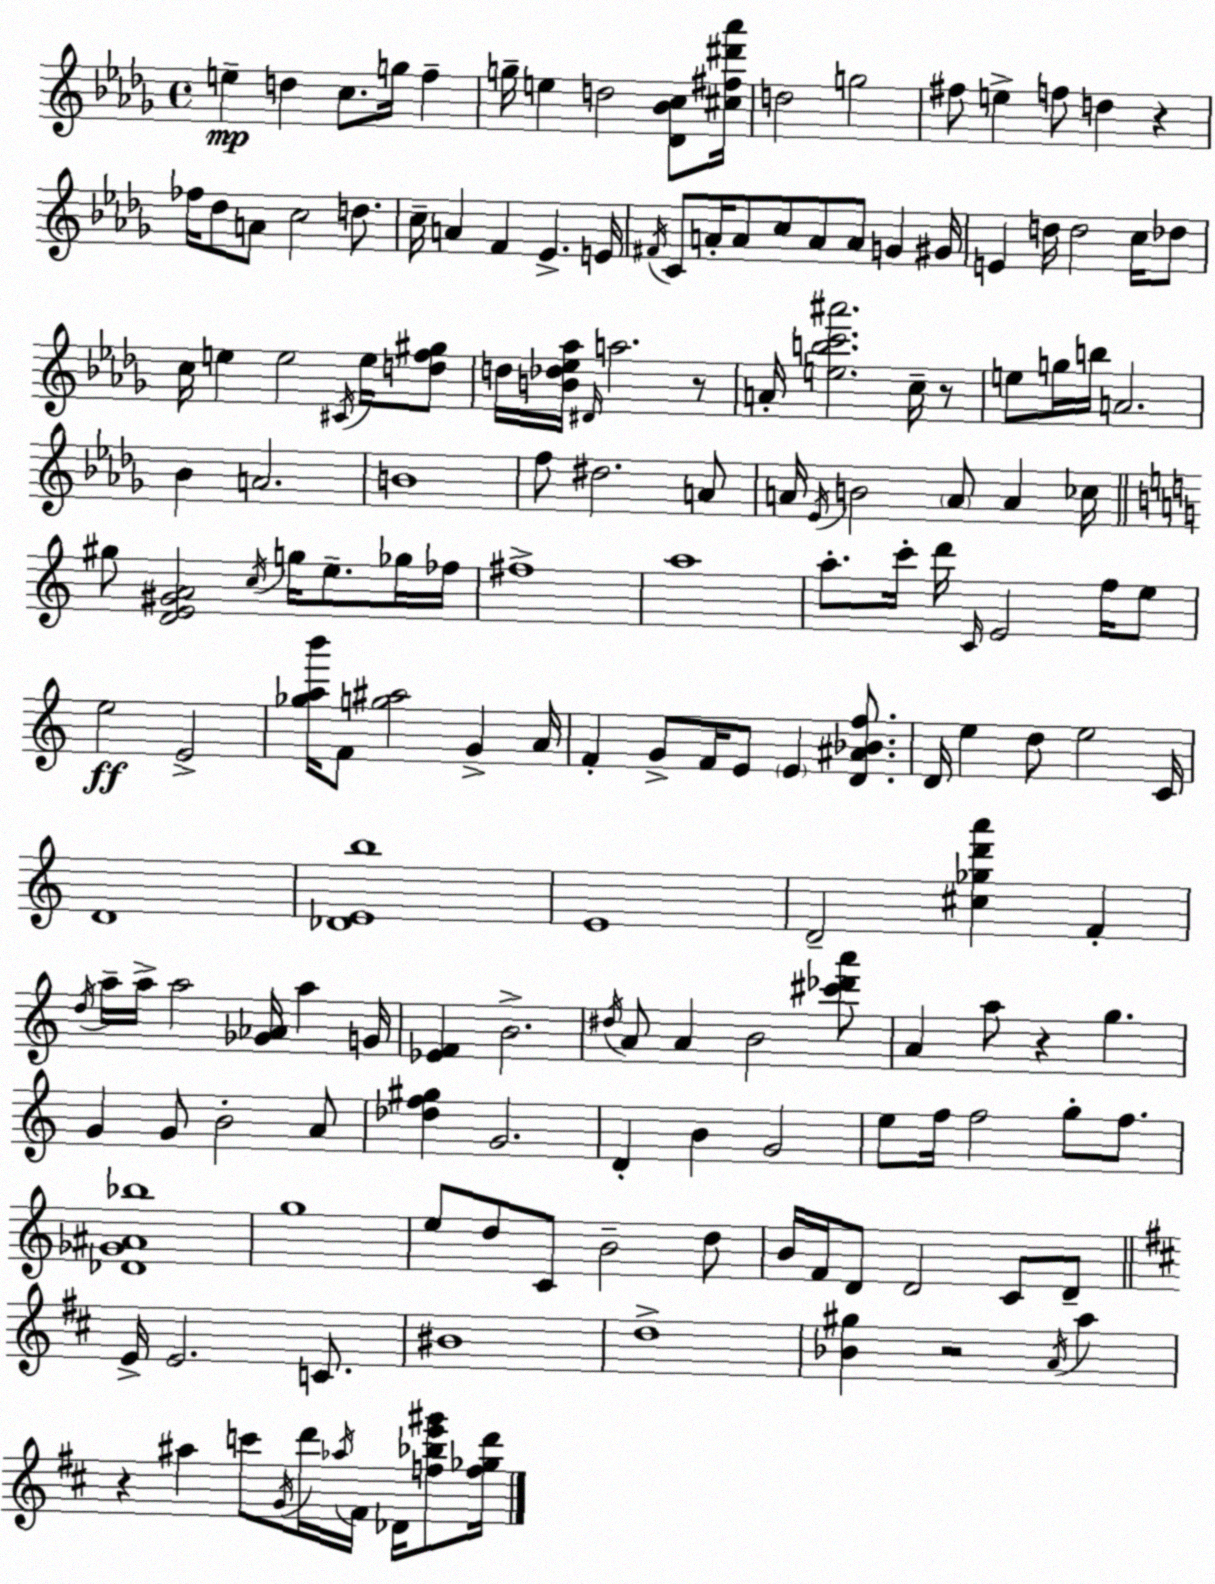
X:1
T:
M:C
L:1/8
K:Bbm
!mp!!tenuto!=e2 =d2 c3/2 =g/2 !tenuto!f2 | !tenuto!=g/2 =e2 =d4 [_DBc] [^c^f^d'a']/2 | =d4 =g4 | ^f !accent!=e2 =f =d2 z2 |
_f/2 d =A c4 =d3/2 | !tenuto!c/2 =A2 F2 !accent!E3 =E/2 | {/^F/2} C .=A/2 =A c =A =A =G2 ^G/2 | =E2 =d/2 =d4 c/2 _d |
c/2 =e2 =e4 {/^C/2} =e/2 [=df^g] | =d/2 [=B_dea]/2 {^D/2} =a6 z | .=A/2 [=e=bc'^a']6 !tenuto!c/2 z | =e =g/2 =b/2 =A6 |
B2 =A6 | =B8 | f ^d6 =A | =A/2 {/E/2} =B4 =A =A2 _c/2 ||
K:Am
^g [DE^GA]4 {/c/2} =g/2 !tenuto!e3/2 _g/2 _f/2 | !accent!^f8 | a8 | .a3/2 .c'/2 d'/2 {C/2} E4 f/2 e |
!ff!e4 !accent!E4 | [_gab']/2 F [=g^a]4 !accent!=G2 =A/2 | .F2 !accent!G F/2 E E2 [D^A_Bf]3/2 | D/2 e2 d e4 C/2 |
D8 | [_DEb]8 | E8 | !tenuto!D4 [^c_gd'a']2 .F2 |
{/d/2} !tenuto!a/2 !accent!a/2 a4 [_G_A]/2 =a2 =G/2 | [_EF]2 !accent!B6 | {/^d/2} A A2 B4 [^c'_d'a'] | A2 a z2 g3 |
G2 G .B4 A | [_df^g]2 =G6 | .D2 B2 G4 | e f/2 f4 .g f3/2 |
[_D_G^A_b]8 | g8 | e d C !tenuto!B4 d | B/2 F/2 D D4 C !tenuto!D ||
K:D
!accent!E/2 E6 =C3/2 | ^B8 | !accent!d8 | [_B^g]2 z4 {/A/2} a2 |
z2 ^a2 =c' {/G/2} d'/2 {/_a/2} F/2 _D/2 [=f_be'^g'] [=f_g=d']/2 |]